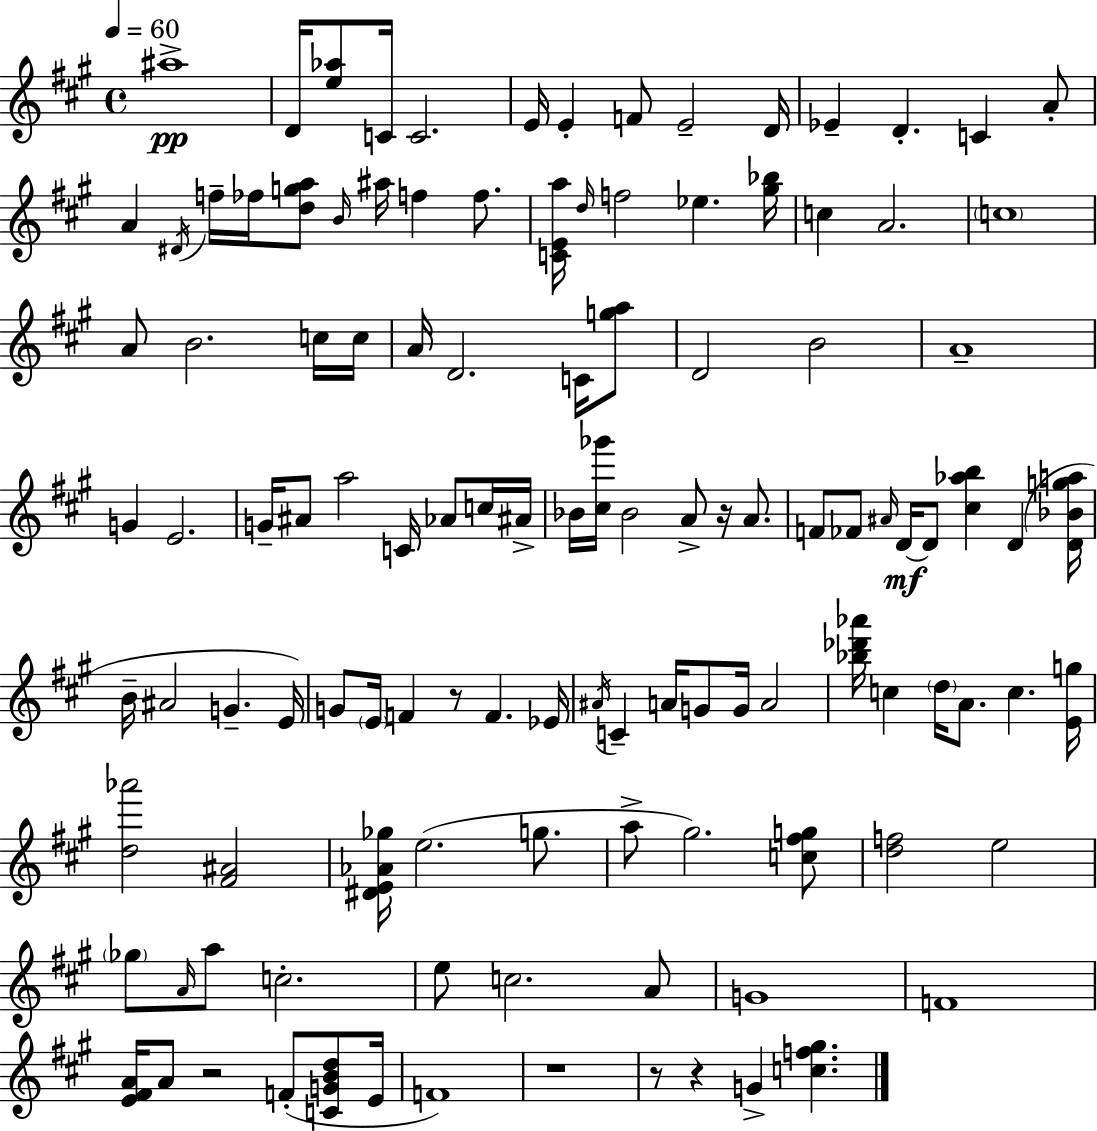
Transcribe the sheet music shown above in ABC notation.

X:1
T:
M:C
L:1/8
Q:1/4=60
K:A
!pp!!accent!^a8 | D/2 [e_a] =C/2 =C6 | E/2 .E2 =F !tenuto!E4 D/2 | !tenuto!_E2 .D3 =C2 .A |
A2 {/^D/2} !tenuto!=f/2 _f/2 [=d=ga] {B/2} ^a/2 =f2 =f3/2 | [=CEa]/2 {d/2} =f4 _e3 [g_b]/2 | =c2 A6 | =c8 |
A B6 =c/2 =c/2 | A/2 D6 =C/2 [=ga] | D4 B4 | !tenuto!A8 |
=G2 E6 | !tenuto!=G/2 ^A =a4 =C/2 _A =c/2 !accent!^A/2 | _B/2 [c_g']/2 _B4 !accent!A z/2 A3/2 | =F _F {^A/2} !mf!D/2- D [c_ab]2 (D2 [D_B=g=a]/2 |
!tenuto!B/2 ^A4 !tenuto!=G3 E/2) | =G E/2 =F2 z =F3 _E/2 | {/^A/2} !tenuto!=C2 =A/2 =G =G/2 =A4 | [_b_d'_a']/2 =c2 =d/2 =A3/2 =c3 [E=g]/2 |
[d_a']4 [F^A]4 | [^DE_A_g]/2 (e6 =g3/2 | !accent!a g6) [=cf=g] | [d=f]4 e4 |
_g {A/2} a .=c6 | e =c6 A | =G8 | =F8 |
[EFA]/2 A z4 (.=F [=C=GBd] E/2 | =F8) | z8 | z z2 !accent!=G2 [=c=f^g]3 |]